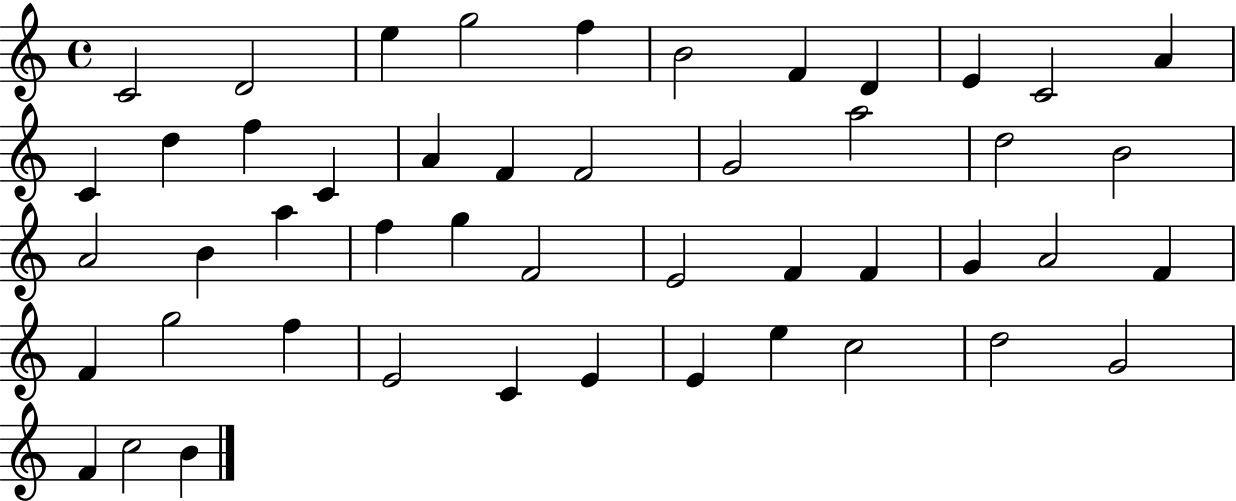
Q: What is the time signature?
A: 4/4